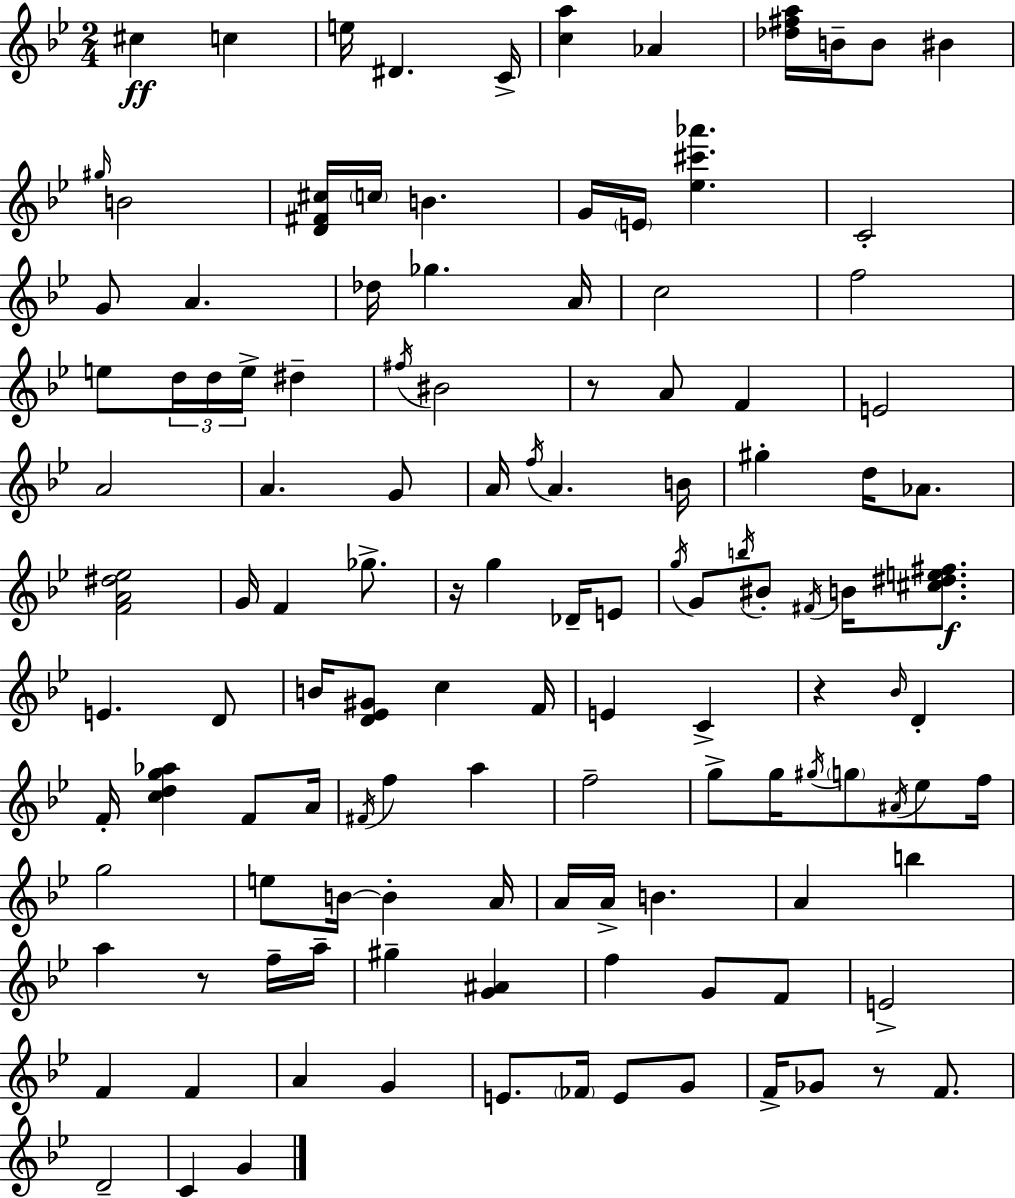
C#5/q C5/q E5/s D#4/q. C4/s [C5,A5]/q Ab4/q [Db5,F#5,A5]/s B4/s B4/e B#4/q {G#5/s} B4/h [D4,F#4,C#5]/s C5/s B4/q. G4/s E4/s [Eb5,C#6,Ab6]/q. C4/h G4/e A4/q. Db5/s Gb5/q. A4/s C5/h F5/h E5/e 3(D5/s D5/s E5/s) D#5/q {F#5/s} B#4/h R/e A4/e F4/q E4/h A4/h A4/q. G4/e A4/s {F5/s} A4/q. B4/s G#5/q D5/s Ab4/e. [F4,A4,D#5,Eb5]/h G4/s F4/q Gb5/e. R/s G5/q Db4/s E4/e {G5/s} G4/e {B5/s} B#4/e {F#4/s} B4/s [C#5,D#5,E5,F#5]/e. E4/q. D4/e B4/s [D4,Eb4,G#4]/e C5/q F4/s E4/q C4/q R/q {Bb4/s} D4/q F4/s [C5,D5,G5,Ab5]/q F4/e A4/s {F#4/s} F5/q A5/q F5/h G5/e G5/s {G#5/s} G5/e {A#4/s} Eb5/e F5/s G5/h E5/e B4/s B4/q A4/s A4/s A4/s B4/q. A4/q B5/q A5/q R/e F5/s A5/s G#5/q [G4,A#4]/q F5/q G4/e F4/e E4/h F4/q F4/q A4/q G4/q E4/e. Fb4/s E4/e G4/e F4/s Gb4/e R/e F4/e. D4/h C4/q G4/q